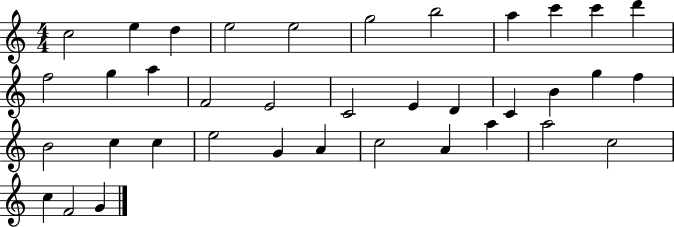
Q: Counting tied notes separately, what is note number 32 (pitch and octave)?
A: A5